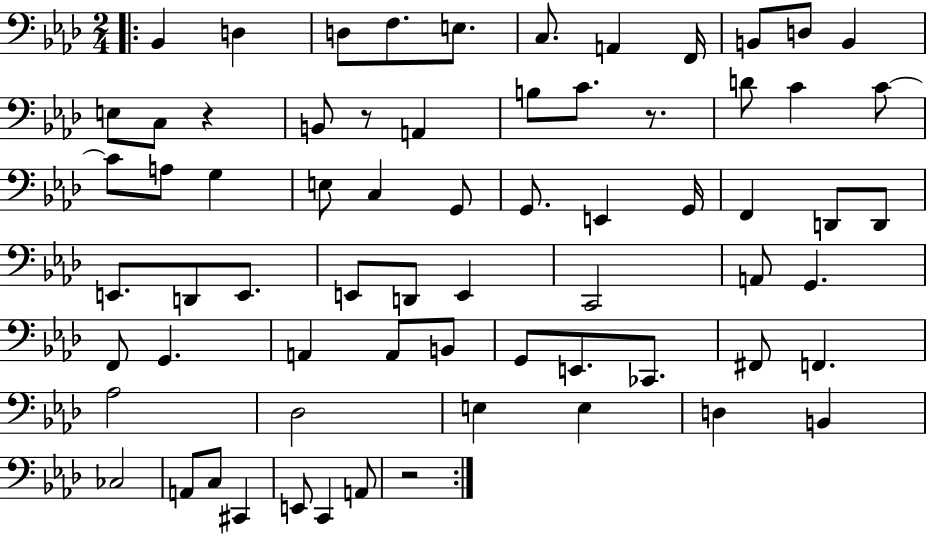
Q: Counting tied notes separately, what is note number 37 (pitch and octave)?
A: D2